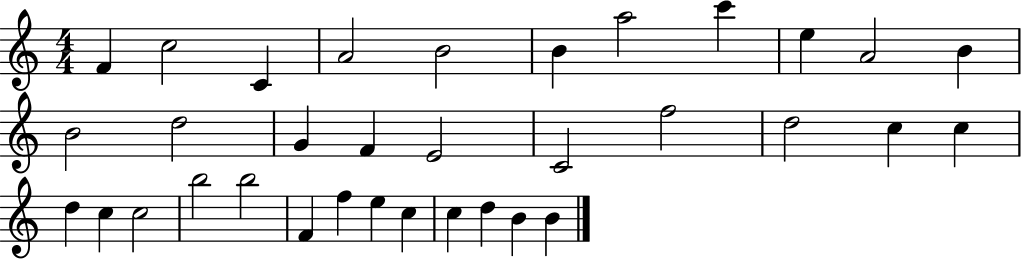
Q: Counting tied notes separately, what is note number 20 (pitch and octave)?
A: C5